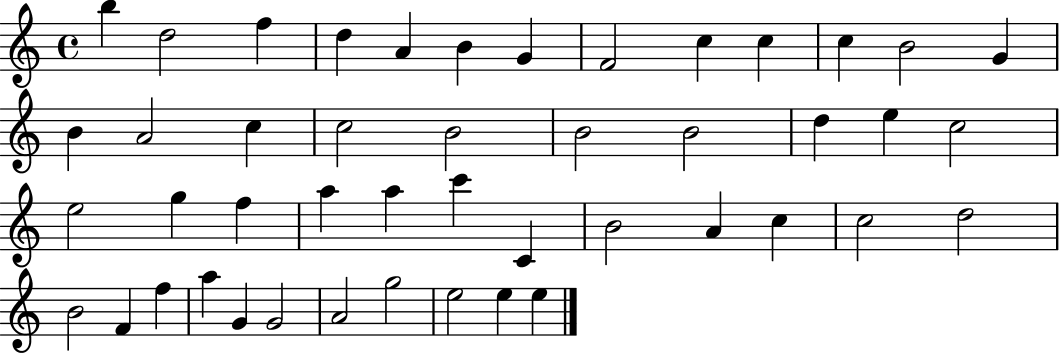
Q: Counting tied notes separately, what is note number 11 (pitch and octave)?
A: C5